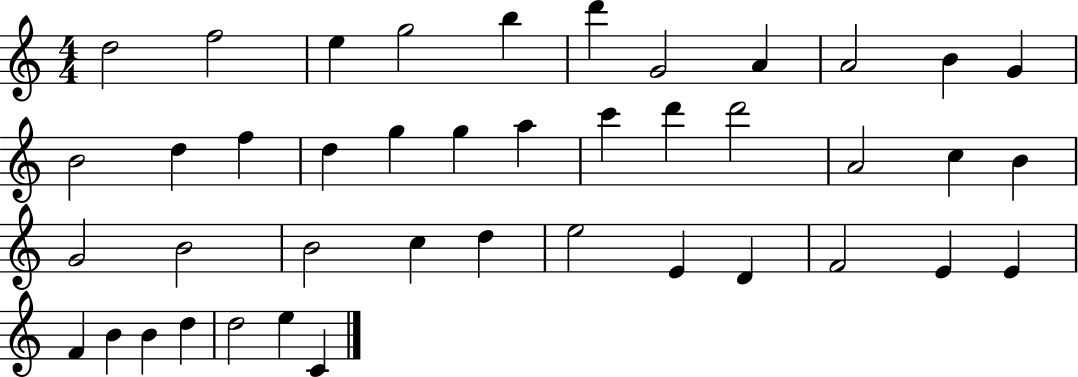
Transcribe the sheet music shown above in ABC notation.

X:1
T:
M:4/4
L:1/8
K:C
d4 f4 | e2 g4 b2 | d'2 G4 A2 | A4 B2 G2 |
B4 d2 f2 | d2 g2 g2 a2 | c'2 d'2 d'4 | A4 c2 B2 |
G4 B4 | B4 c2 d2 | e4 E2 D2 | F4 E2 E2 |
F2 B2 B2 d2 | d4 e2 C2 |]